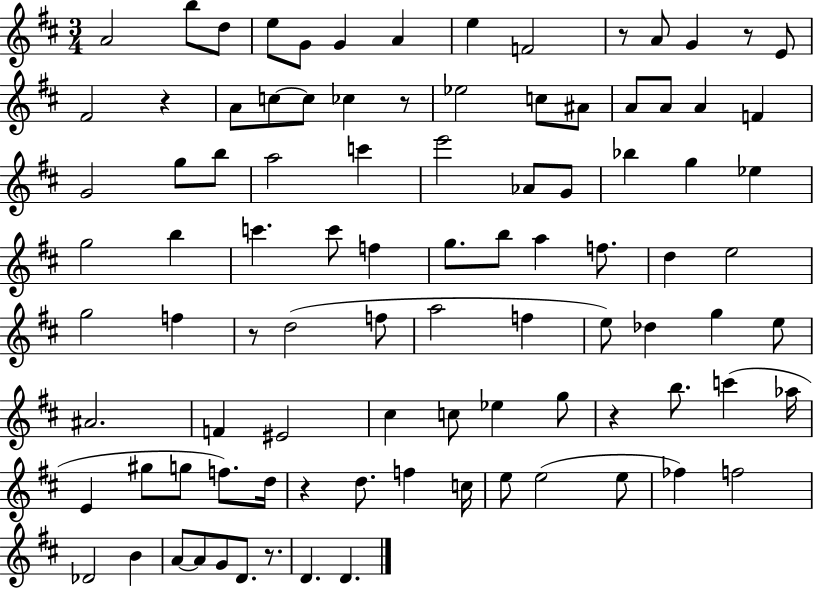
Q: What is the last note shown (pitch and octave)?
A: D4